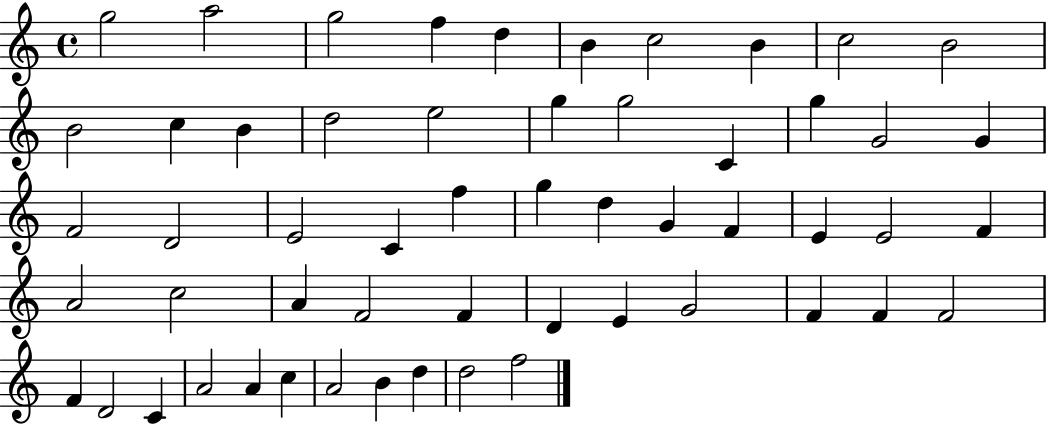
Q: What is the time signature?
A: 4/4